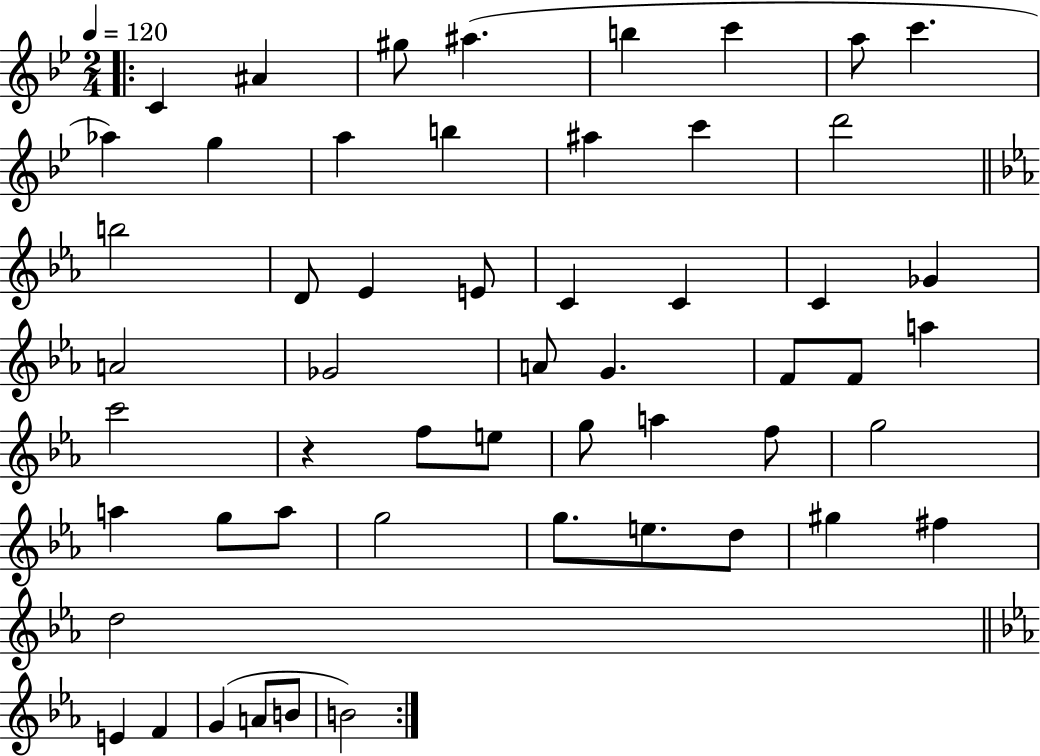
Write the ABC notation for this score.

X:1
T:
M:2/4
L:1/8
Q:1/4=120
K:Bb
|: C2 ^A2 | ^g (^a3 | =b2 c'2 | a c'3 |
_a2) g2 | a2 =b2 | ^a2 c'2 | d'4 ||
K:Cm
=b4 | D E2 =E | C2 C2 | C2 _G2 |
=A4 | _G4 | =A G3 | F F =a2 |
c'4 | z2 f =e | g =a2 f | g4 |
=a2 g =a | g4 | g3/2 =e3/2 d | ^g2 ^f2 |
d4 ||
K:Eb
=E2 F2 | (G2 =A =B | =B4) :|